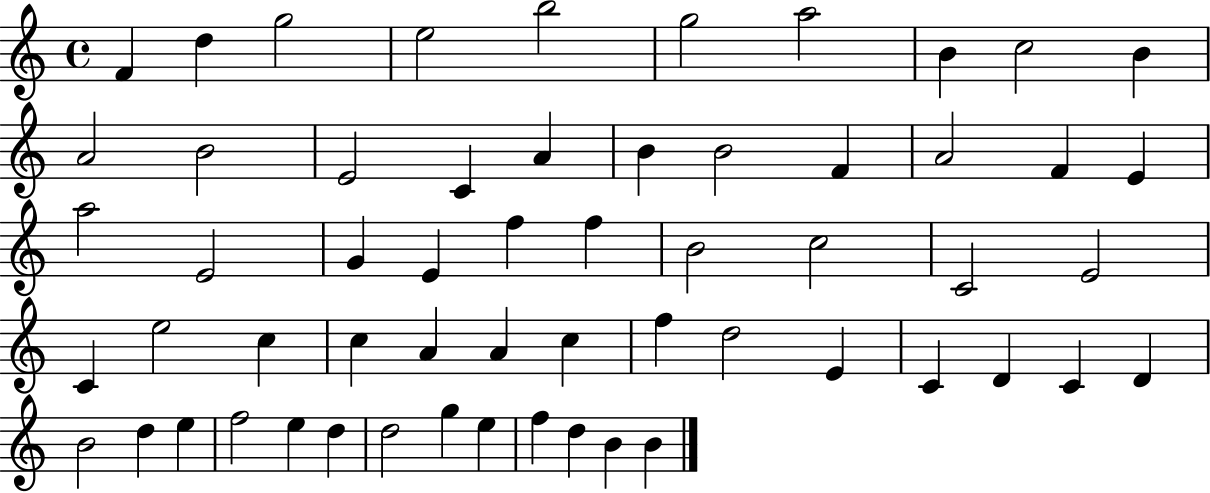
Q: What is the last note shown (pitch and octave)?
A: B4